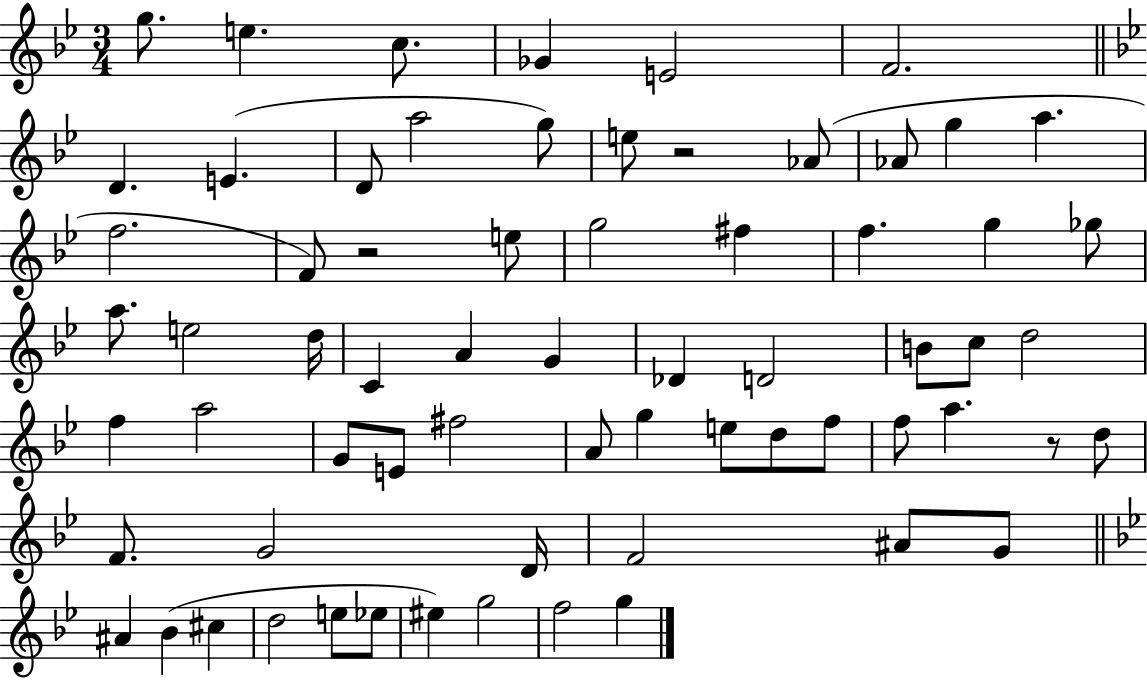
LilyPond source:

{
  \clef treble
  \numericTimeSignature
  \time 3/4
  \key bes \major
  g''8. e''4. c''8. | ges'4 e'2 | f'2. | \bar "||" \break \key bes \major d'4. e'4.( | d'8 a''2 g''8) | e''8 r2 aes'8( | aes'8 g''4 a''4. | \break f''2. | f'8) r2 e''8 | g''2 fis''4 | f''4. g''4 ges''8 | \break a''8. e''2 d''16 | c'4 a'4 g'4 | des'4 d'2 | b'8 c''8 d''2 | \break f''4 a''2 | g'8 e'8 fis''2 | a'8 g''4 e''8 d''8 f''8 | f''8 a''4. r8 d''8 | \break f'8. g'2 d'16 | f'2 ais'8 g'8 | \bar "||" \break \key bes \major ais'4 bes'4( cis''4 | d''2 e''8 ees''8 | eis''4) g''2 | f''2 g''4 | \break \bar "|."
}